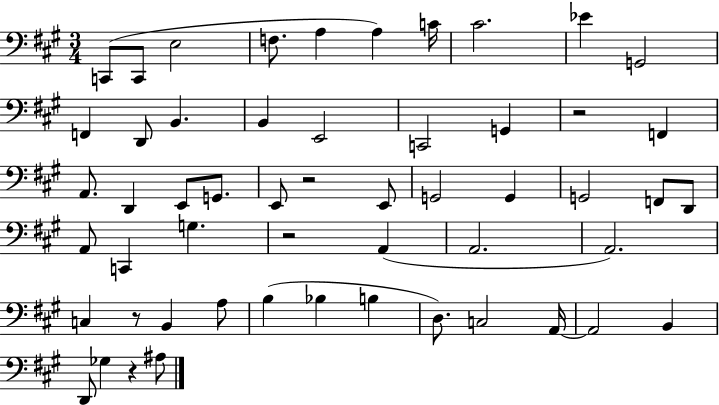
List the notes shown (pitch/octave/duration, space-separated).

C2/e C2/e E3/h F3/e. A3/q A3/q C4/s C#4/h. Eb4/q G2/h F2/q D2/e B2/q. B2/q E2/h C2/h G2/q R/h F2/q A2/e. D2/q E2/e G2/e. E2/e R/h E2/e G2/h G2/q G2/h F2/e D2/e A2/e C2/q G3/q. R/h A2/q A2/h. A2/h. C3/q R/e B2/q A3/e B3/q Bb3/q B3/q D3/e. C3/h A2/s A2/h B2/q D2/e Gb3/q R/q A#3/e